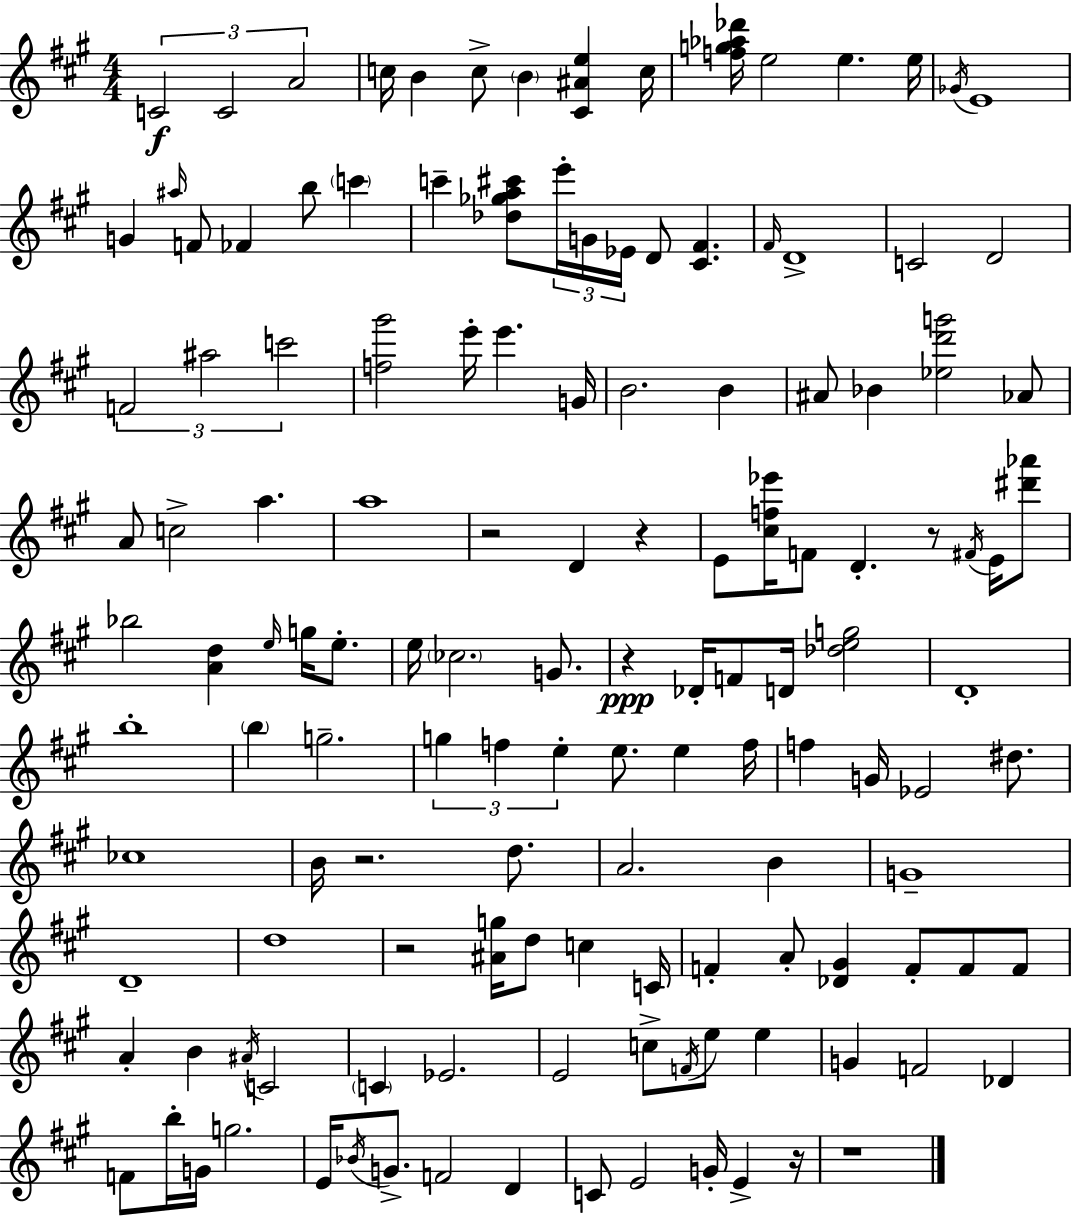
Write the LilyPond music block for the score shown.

{
  \clef treble
  \numericTimeSignature
  \time 4/4
  \key a \major
  \tuplet 3/2 { c'2\f c'2 a'2 } | c''16 b'4 c''8-> \parenthesize b'4 <cis' ais' e''>4 c''16 | <f'' g'' aes'' des'''>16 e''2 e''4. e''16 | \acciaccatura { ges'16 } e'1 | \break g'4 \grace { ais''16 } f'8 fes'4 b''8 \parenthesize c'''4 | c'''4-- <des'' ges'' a'' cis'''>8 \tuplet 3/2 { e'''16-. g'16 ees'16 } d'8 <cis' fis'>4. | \grace { fis'16 } d'1-> | c'2 d'2 | \break \tuplet 3/2 { f'2 ais''2 c'''2 } | <f'' gis'''>2 e'''16-. e'''4. g'16 | b'2. b'4 | ais'8 bes'4 <ees'' d''' g'''>2 aes'8 | \break a'8 c''2-> a''4. | a''1 | r2 d'4 r4 | e'8 <cis'' f'' ees'''>16 f'8 d'4.-. r8 \acciaccatura { fis'16 } e'16 <dis''' aes'''>8 | \break bes''2 <a' d''>4 \grace { e''16 } g''16 e''8.-. | e''16 \parenthesize ces''2. g'8. | r4\ppp des'16-. f'8 d'16 <des'' e'' g''>2 | d'1-. | \break b''1-. | \parenthesize b''4 g''2.-- | \tuplet 3/2 { g''4 f''4 e''4-. } e''8. e''4 f''16 | f''4 g'16 ees'2 dis''8. | \break ces''1 | b'16 r2. d''8. | a'2. b'4 | g'1-- | \break d'1-- | d''1 | r2 <ais' g''>16 d''8 c''4 c'16 | f'4-. a'8-. <des' gis'>4 f'8-. f'8 f'8 | \break a'4-. b'4 \acciaccatura { ais'16 } c'2 | \parenthesize c'4 ees'2. | e'2 c''8-> \acciaccatura { f'16 } e''8 e''4 | g'4 f'2 des'4 | \break f'8 b''16-. g'16 g''2. | e'16 \acciaccatura { bes'16 } g'8.-> f'2 d'4 | c'8 e'2 g'16-. e'4-> r16 | r1 | \break \bar "|."
}